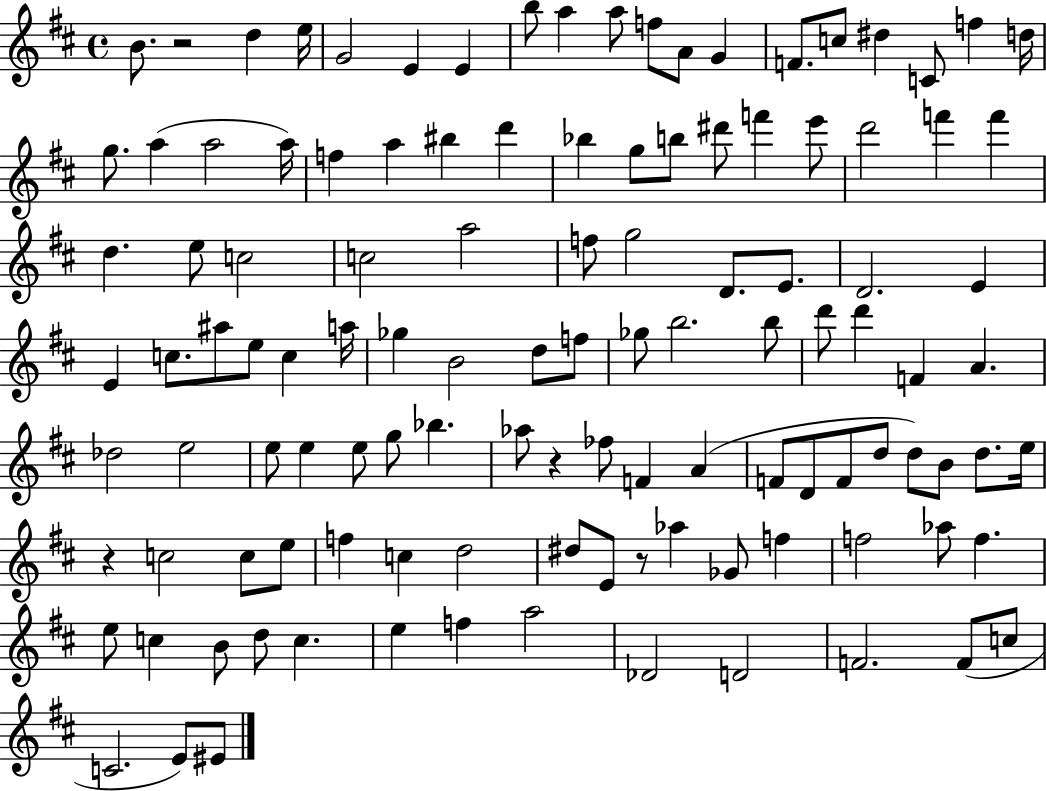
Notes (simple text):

B4/e. R/h D5/q E5/s G4/h E4/q E4/q B5/e A5/q A5/e F5/e A4/e G4/q F4/e. C5/e D#5/q C4/e F5/q D5/s G5/e. A5/q A5/h A5/s F5/q A5/q B#5/q D6/q Bb5/q G5/e B5/e D#6/e F6/q E6/e D6/h F6/q F6/q D5/q. E5/e C5/h C5/h A5/h F5/e G5/h D4/e. E4/e. D4/h. E4/q E4/q C5/e. A#5/e E5/e C5/q A5/s Gb5/q B4/h D5/e F5/e Gb5/e B5/h. B5/e D6/e D6/q F4/q A4/q. Db5/h E5/h E5/e E5/q E5/e G5/e Bb5/q. Ab5/e R/q Fb5/e F4/q A4/q F4/e D4/e F4/e D5/e D5/e B4/e D5/e. E5/s R/q C5/h C5/e E5/e F5/q C5/q D5/h D#5/e E4/e R/e Ab5/q Gb4/e F5/q F5/h Ab5/e F5/q. E5/e C5/q B4/e D5/e C5/q. E5/q F5/q A5/h Db4/h D4/h F4/h. F4/e C5/e C4/h. E4/e E#4/e